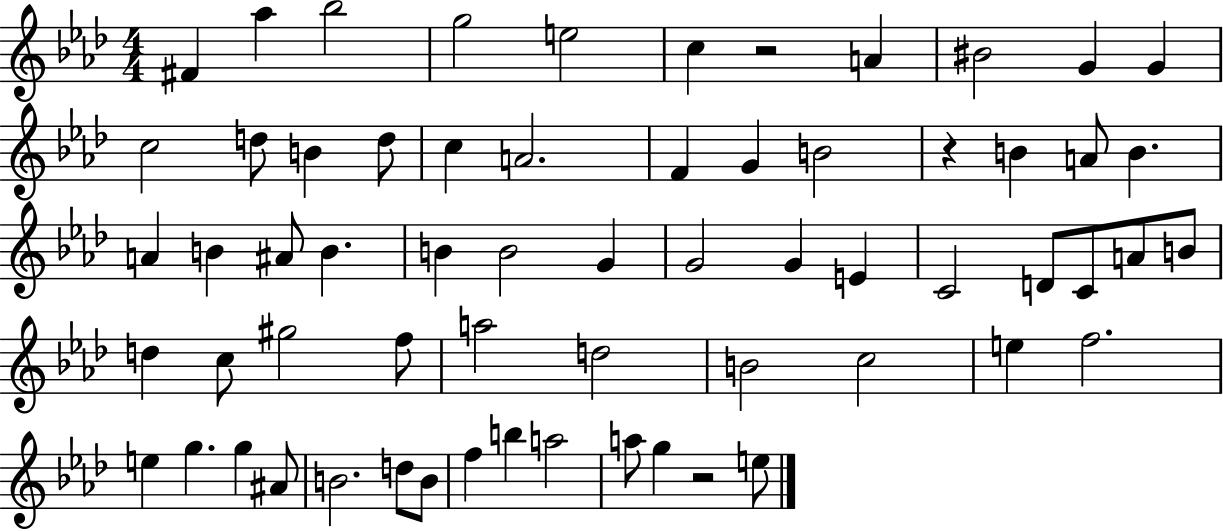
{
  \clef treble
  \numericTimeSignature
  \time 4/4
  \key aes \major
  fis'4 aes''4 bes''2 | g''2 e''2 | c''4 r2 a'4 | bis'2 g'4 g'4 | \break c''2 d''8 b'4 d''8 | c''4 a'2. | f'4 g'4 b'2 | r4 b'4 a'8 b'4. | \break a'4 b'4 ais'8 b'4. | b'4 b'2 g'4 | g'2 g'4 e'4 | c'2 d'8 c'8 a'8 b'8 | \break d''4 c''8 gis''2 f''8 | a''2 d''2 | b'2 c''2 | e''4 f''2. | \break e''4 g''4. g''4 ais'8 | b'2. d''8 b'8 | f''4 b''4 a''2 | a''8 g''4 r2 e''8 | \break \bar "|."
}